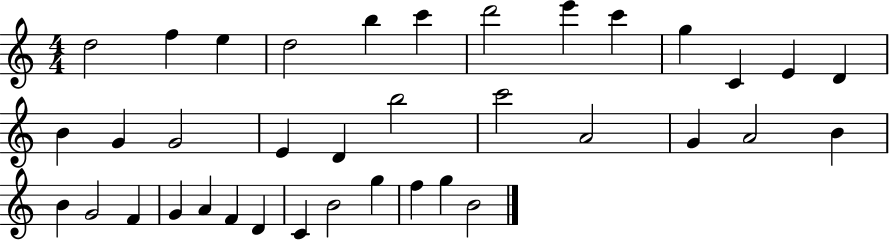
D5/h F5/q E5/q D5/h B5/q C6/q D6/h E6/q C6/q G5/q C4/q E4/q D4/q B4/q G4/q G4/h E4/q D4/q B5/h C6/h A4/h G4/q A4/h B4/q B4/q G4/h F4/q G4/q A4/q F4/q D4/q C4/q B4/h G5/q F5/q G5/q B4/h